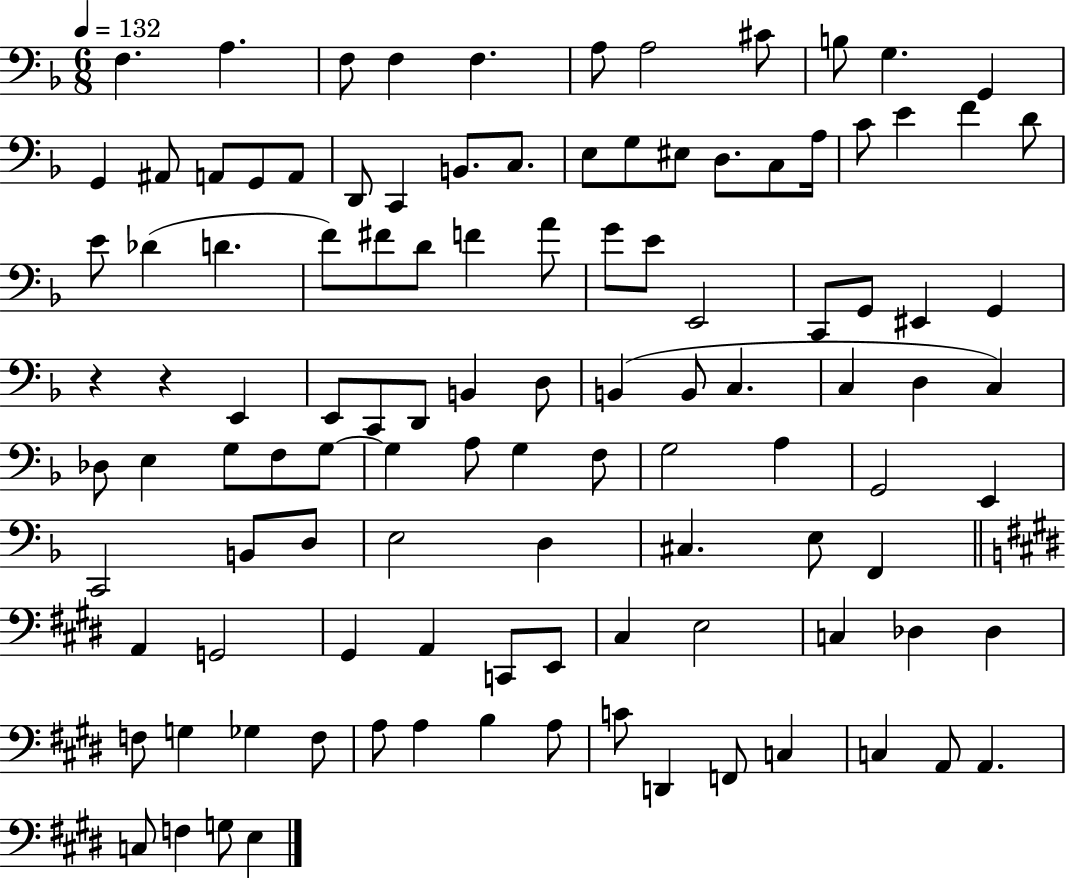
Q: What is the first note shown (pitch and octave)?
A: F3